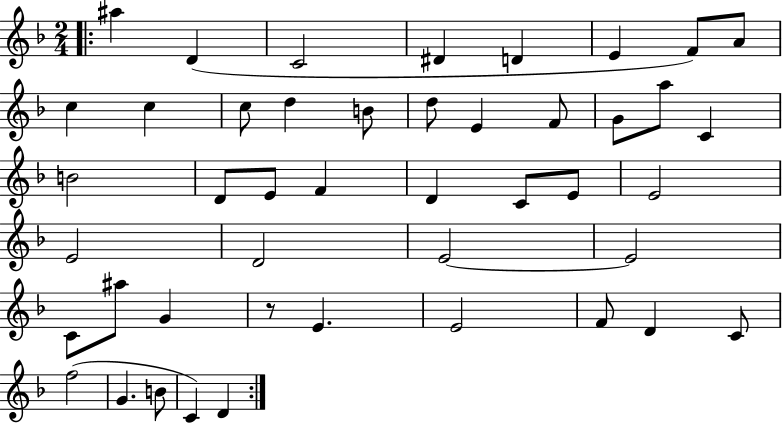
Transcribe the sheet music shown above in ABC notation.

X:1
T:
M:2/4
L:1/8
K:F
|: ^a2 (D2 | C4 | ^D2 =D2 | E2 F) A |
c2 c2 | c d2 =B | d E2 F | G a C2 |
=B4 | D E F2 | D2 C E | E4 |
E4 | D4 | E4- | E4 |
C ^a G2 | z E3 | E4 | F D2 C |
(f4 | G3 =B | C2) D2 :|